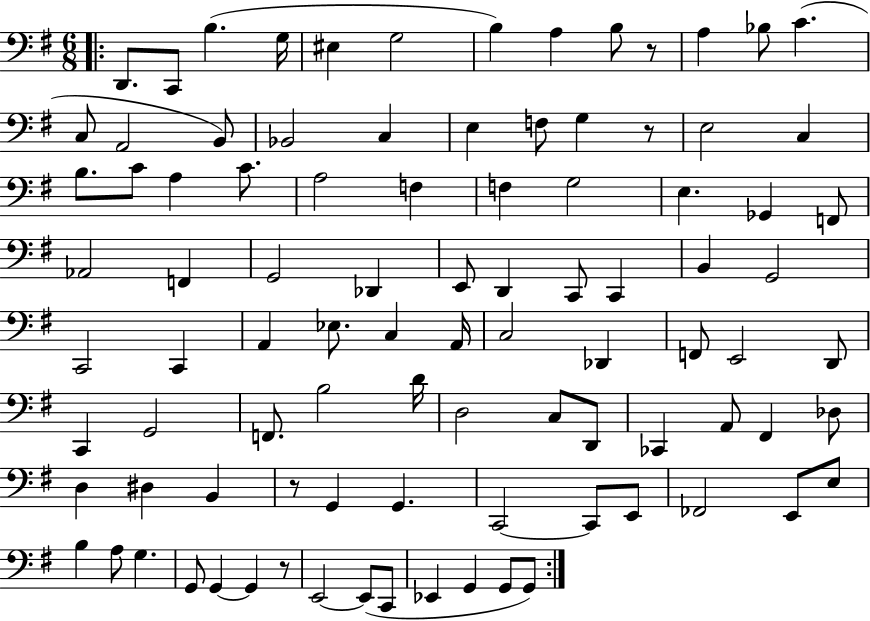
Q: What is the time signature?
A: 6/8